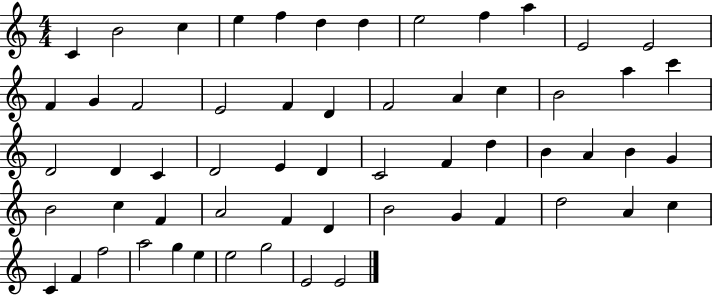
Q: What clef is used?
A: treble